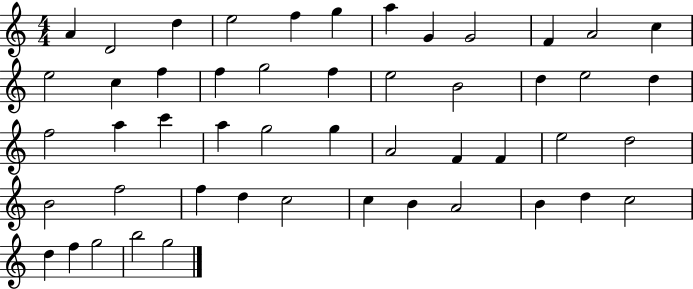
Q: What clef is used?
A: treble